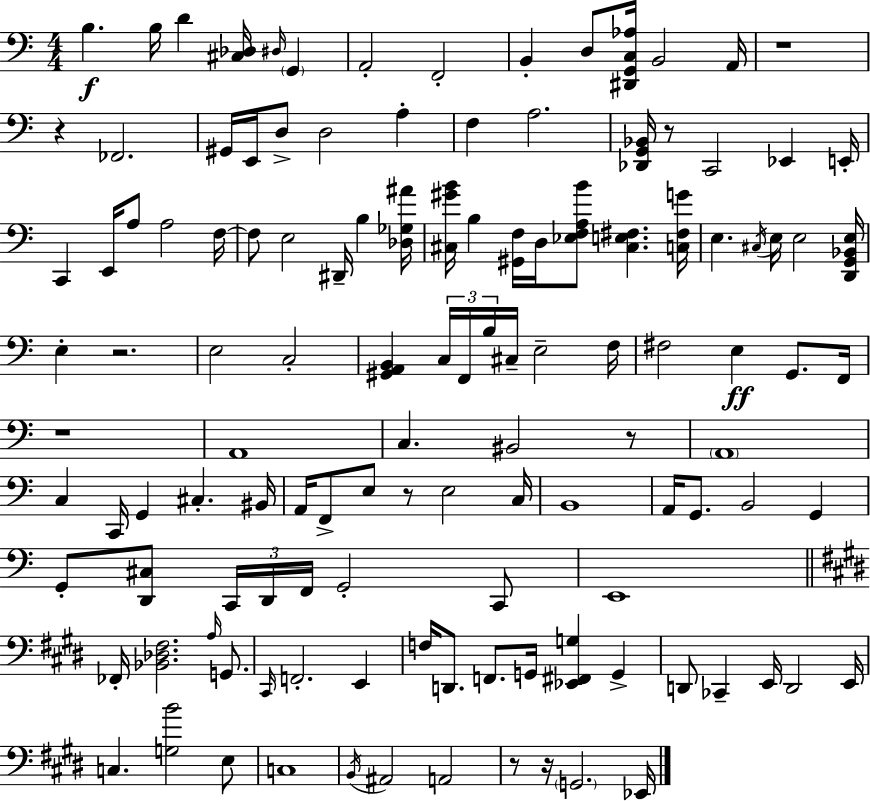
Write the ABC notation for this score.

X:1
T:
M:4/4
L:1/8
K:Am clef=bass
!f!B,3 B,/2 D2 [^C,_D,]/2 {^D,/2} G,,2 | .A,,4 .F,,4 | .B,,2 D, [^D,,G,,C,_A,]/2 B,,4 =A,,/2 | z8 |
z2 _F,,6 | ^G,,/2 E,,/2 !accent!D, D,4 .A,2 | F,2 A,6 | [_D,,G,,_B,,]/2 z C,,4 _E,,2 .=E,,/2 |
C,,2 E,,/2 A, A,4 F,/2- | F, E,4 !tenuto!^D,,/2 B,2 [_D,_G,^A]/2 | [^C,^GB]/2 B,2 [^G,,F,]/2 D,/2 [_E,F,A,B] [^C,=E,^F,]3 [=C,^F,=G]/2 | E,3 {/^C,/2} E,/2 E,4 [D,,G,,_B,,E,]/2 |
.E,2 z6 | E,4 .C,4 | [^G,,A,,B,,]2 (3C,/2 F,,/2 B,/2 !tenuto!^C,/2 !tenuto!E,4 F,/2 | ^F,4 !ff!E,2 G,,3/2 =F,,/2 |
z8 | A,,8 | C,3 ^B,,4 z | A,,8 |
C,2 C,,/2 G,,2 .^C,3 ^B,,/2 | A,,/2 !accent!F,, E, z E,4 C,/2 | B,,8 | A,,/2 G,,3/2 B,,4 G,,2 |
.G,, [D,,^C,] (3=C,,/2 D,,/2 F,,/2 .G,,4 =C,, | E,,8 ||
K:E clef=bass
._F,,/2 [_B,,_D,^F,]6 {A,/2} =G,,3/2 | {C,,/2} .=F,,6 E,,2 | =F,/2 =D,,3/2 =F,,3/2 =G,,/2 [_E,,^F,,=G,]2 !accent!=G,,2 | =D,, !tenuto!_C,,2 E,,/2 =D,,4 E,,/2 |
=C,3 [=G,B]4 E, | =C,8 | {/B,,/2} ^A,,4 =A,,4 | z z/2 =G,,6 _E,,/2 |]